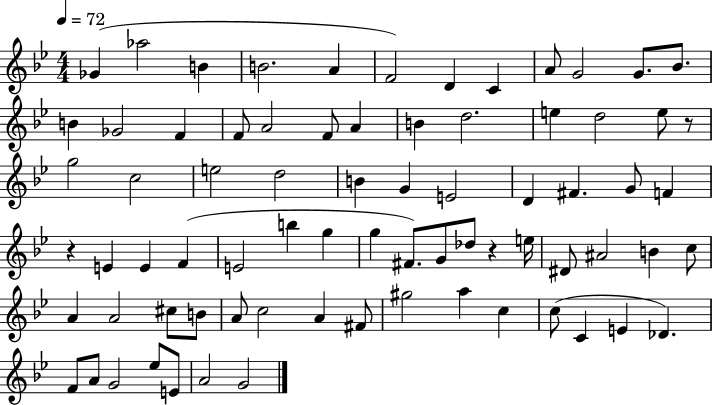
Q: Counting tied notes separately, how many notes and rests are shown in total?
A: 75